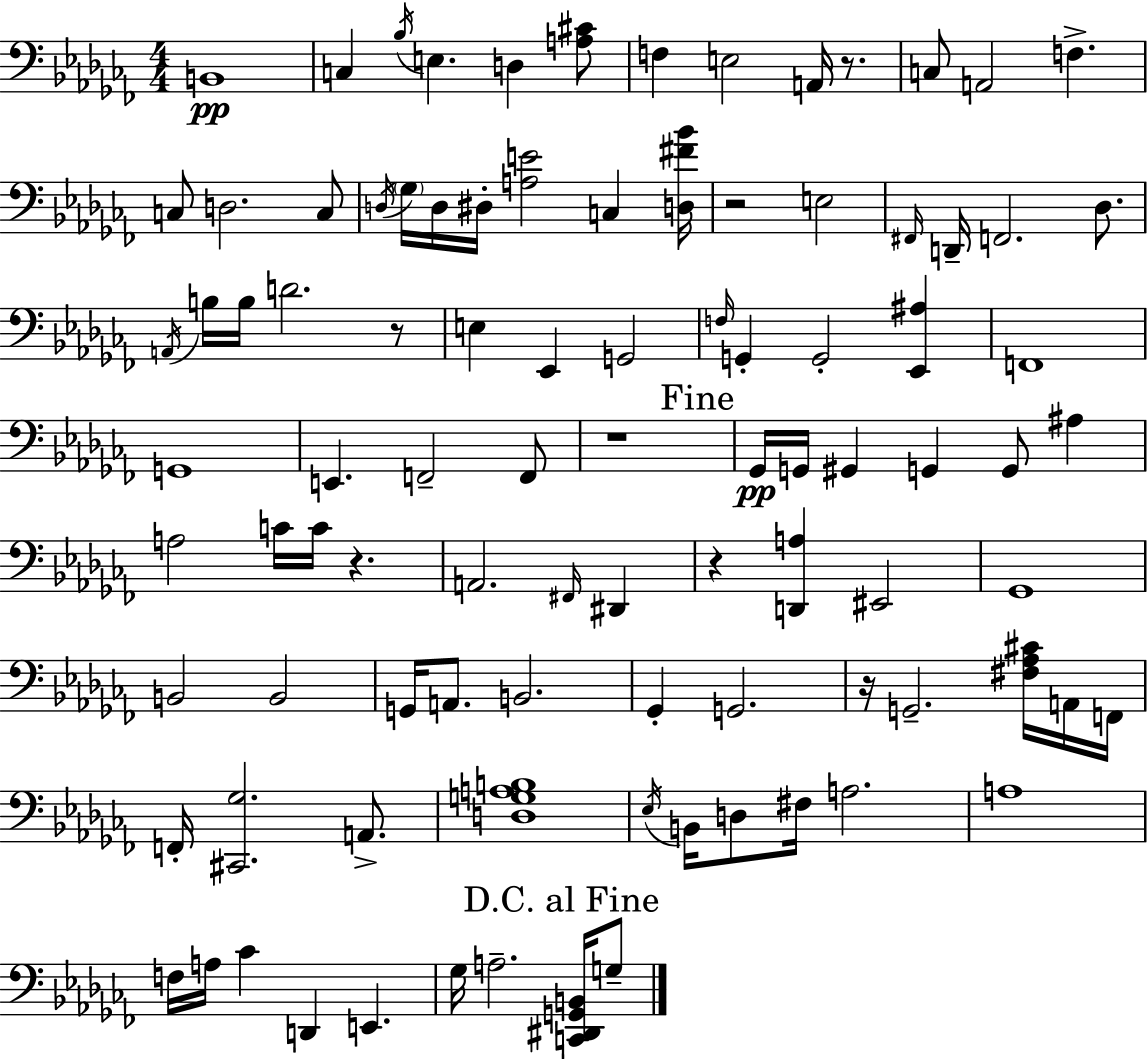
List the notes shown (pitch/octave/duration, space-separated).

B2/w C3/q {Bb3/s} E3/q. D3/q [A3,C#4]/e F3/q E3/h A2/s R/e. C3/e A2/h F3/q. C3/e D3/h. C3/e {D3/s} Gb3/s D3/s D#3/s [A3,E4]/h C3/q [D3,F#4,Bb4]/s R/h E3/h {F#2/s} D2/s F2/h. Db3/e. {A2/s} B3/s B3/s D4/h. R/e E3/q Eb2/q G2/h {F3/s} G2/q G2/h [Eb2,A#3]/q F2/w G2/w E2/q. F2/h F2/e R/w Gb2/s G2/s G#2/q G2/q G2/e A#3/q A3/h C4/s C4/s R/q. A2/h. {F#2/s} D#2/q R/q [D2,A3]/q E#2/h Gb2/w B2/h B2/h G2/s A2/e. B2/h. Gb2/q G2/h. R/s G2/h. [F#3,Ab3,C#4]/s A2/s F2/s F2/s [C#2,Gb3]/h. A2/e. [D3,G3,A3,B3]/w {Eb3/s} B2/s D3/e F#3/s A3/h. A3/w F3/s A3/s Cb4/q D2/q E2/q. Gb3/s A3/h. [C2,D#2,G2,B2]/s G3/e